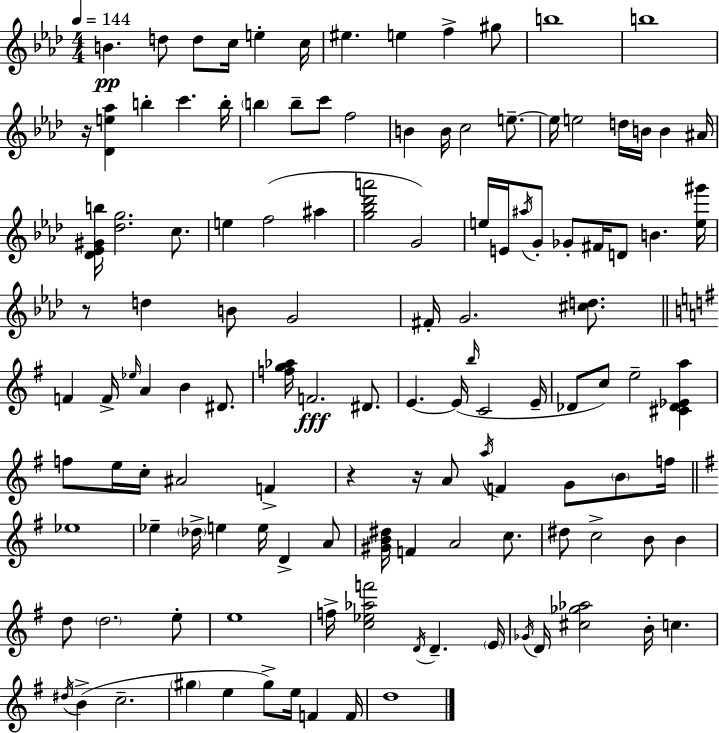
B4/q. D5/e D5/e C5/s E5/q C5/s E#5/q. E5/q F5/q G#5/e B5/w B5/w R/s [Db4,E5,Ab5]/q B5/q C6/q. B5/s B5/q B5/e C6/e F5/h B4/q B4/s C5/h E5/e. E5/s E5/h D5/s B4/s B4/q A#4/s [Db4,Eb4,G#4,B5]/s [Db5,G5]/h. C5/e. E5/q F5/h A#5/q [G5,Bb5,Db6,A6]/h G4/h E5/s E4/s {A#5/s} G4/e Gb4/e F#4/s D4/e B4/q. [E5,G#6]/s R/e D5/q B4/e G4/h F#4/s G4/h. [C#5,D5]/e. F4/q F4/s {Eb5/s} A4/q B4/q D#4/e. [F5,G5,Ab5]/s F4/h. D#4/e. E4/q. E4/s {B5/s} C4/h E4/s Db4/e C5/e E5/h [C#4,Db4,Eb4,A5]/q F5/e E5/s C5/s A#4/h F4/q R/q R/s A4/e {A5/s} F4/q G4/e B4/e F5/s Eb5/w Eb5/q Db5/s E5/q E5/s D4/q A4/e [G#4,B4,D#5]/s F4/q A4/h C5/e. D#5/e C5/h B4/e B4/q D5/e D5/h. E5/e E5/w F5/s [C5,Eb5,Ab5,F6]/h {D4/s} D4/q. E4/s {Gb4/s} D4/s [C#5,Gb5,Ab5]/h B4/s C5/q. {D#5/s} B4/q C5/h. G#5/q E5/q G#5/e E5/s F4/q F4/s D5/w